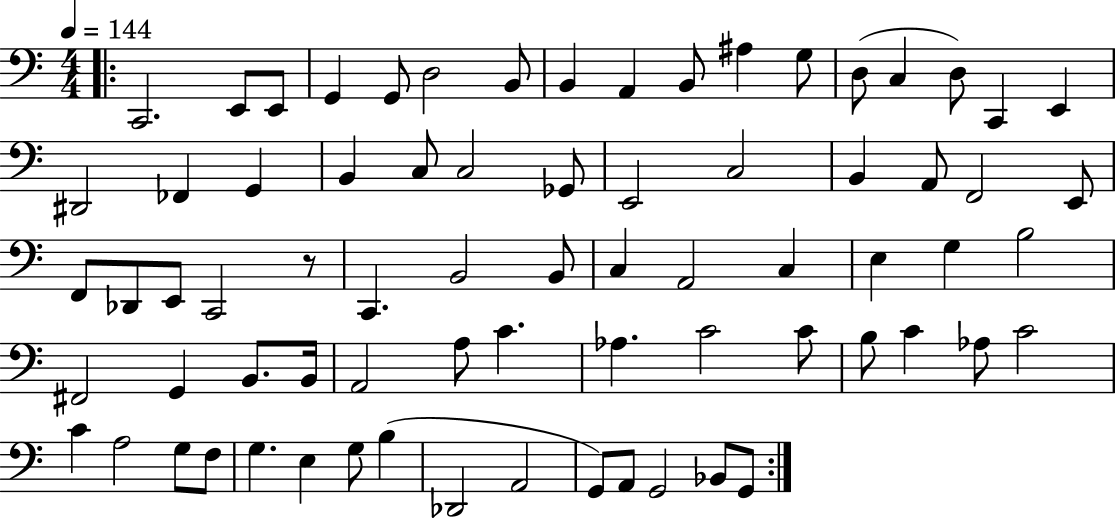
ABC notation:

X:1
T:
M:4/4
L:1/8
Q:1/4=144
K:C clef=bass
|: C,,6 E,, E,, | G,,2 G,, D,4 B,, | B,,2 A,,2 B,, ^A,2 G, | (D, C,2 D,) C,,2 E,,2 |
^D,,4 _F,,2 G,,2 | B,,2 C, C,4 _G,, | E,,4 C,4 | B,,2 A,, F,,4 E,, |
F,, _D,, E,, C,,4 z | C,,3 B,,4 B,, | C,2 A,,4 C,2 | E,2 G,2 B,4 |
^F,,4 G,,2 B,,3/2 B,,/2 | A,,4 A, C3 | _A,3 C4 C | B, C2 _A, C4 |
C2 A,4 G, F, | G,3 E,2 G, (B,2 | _D,,4 A,,4 | G,,) A,, G,,4 _B,, G,, :|